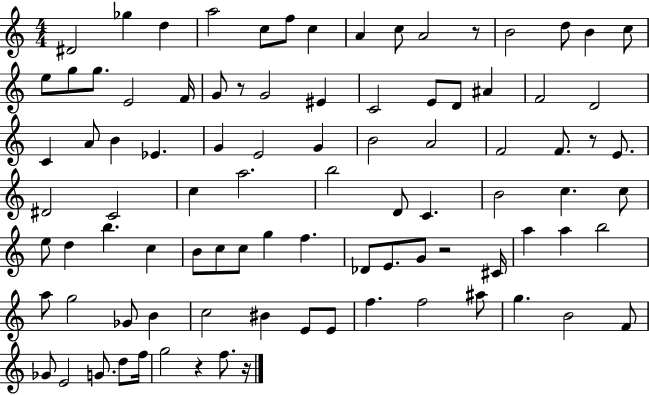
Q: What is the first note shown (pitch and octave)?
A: D#4